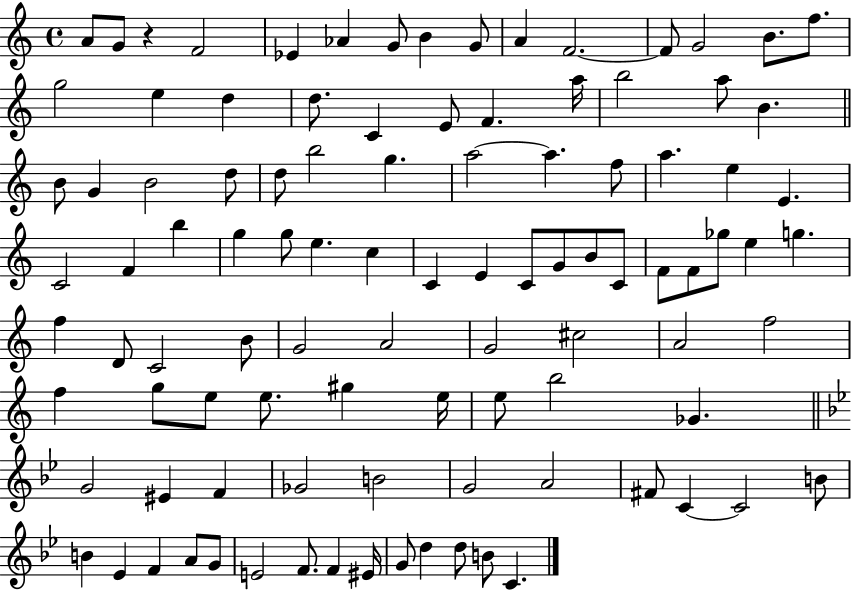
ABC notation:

X:1
T:
M:C
L:1/8
K:C
A G z2 F4 | _E2 _A2 G B2 G | A2 F6- | F G4 B3/2 f3/2 |
g4 e2 d2 | d3/2 C2 E F3 a/2 | b4 a B3 ||
K:C
B G2 B4 d | d b4 g3 | a4- a3 f | a3 e2 E3 |
C4 F2 b2 | g2 g e3 c2 | C2 E2 C G B C | F F _g e2 =g3 |
f2 D C4 B | G4 A4 | G4 ^c4 | A4 f4 |
f2 g e e3/2 ^g2 e/2 | e b4 _G3 ||
K:Bb
G4 ^E2 F2 | _G4 =B4 | G4 A4 | ^F C2- C4 =B |
=B2 E2 F2 A G | =E4 F3/2 F2 ^E/2 | G d2 d =B C3 |]